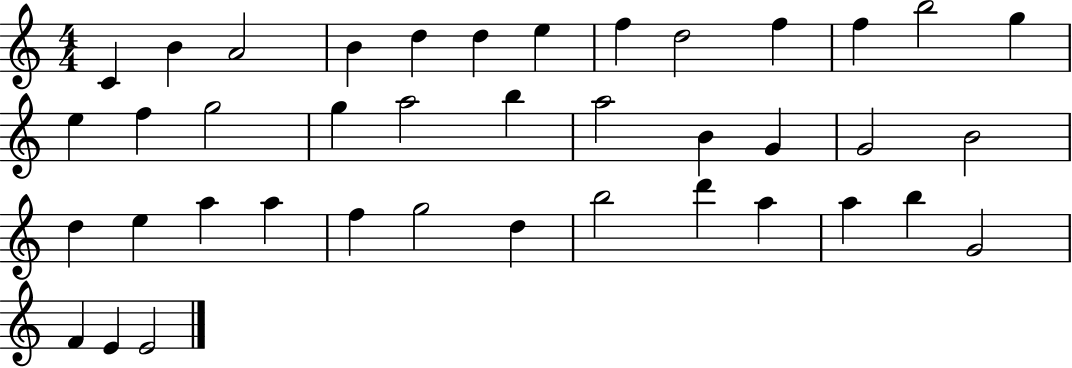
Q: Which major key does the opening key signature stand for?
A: C major